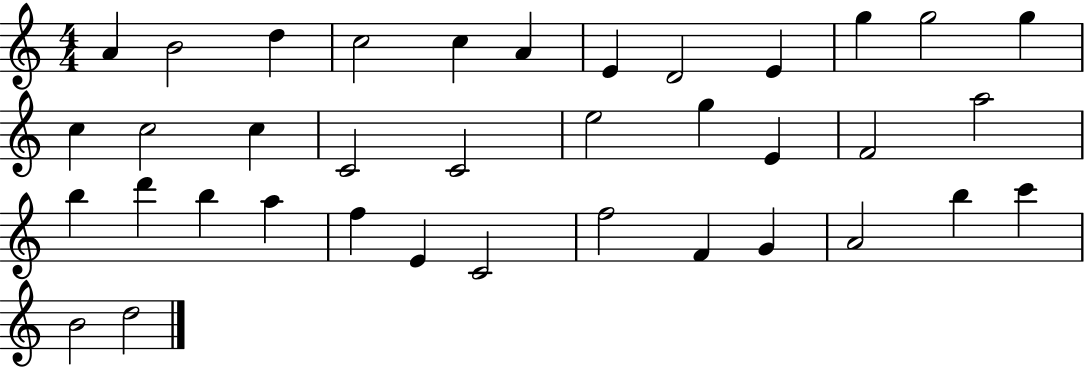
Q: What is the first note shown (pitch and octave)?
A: A4